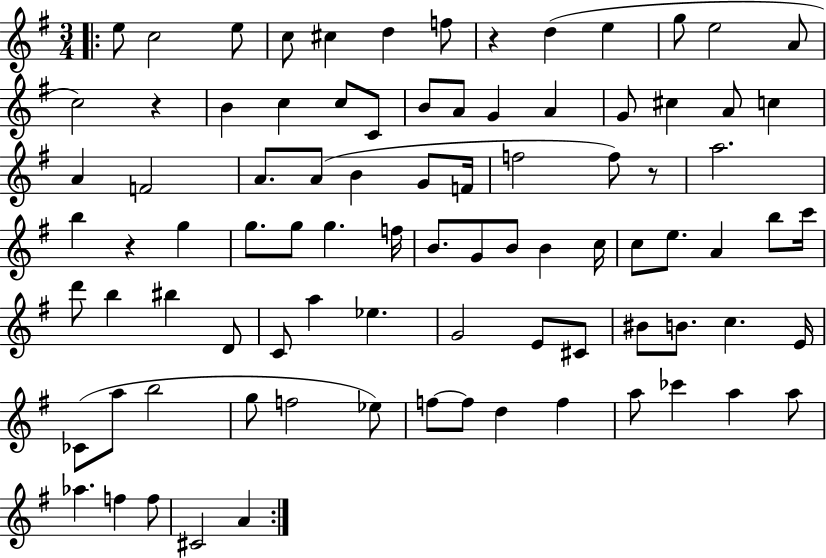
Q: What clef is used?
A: treble